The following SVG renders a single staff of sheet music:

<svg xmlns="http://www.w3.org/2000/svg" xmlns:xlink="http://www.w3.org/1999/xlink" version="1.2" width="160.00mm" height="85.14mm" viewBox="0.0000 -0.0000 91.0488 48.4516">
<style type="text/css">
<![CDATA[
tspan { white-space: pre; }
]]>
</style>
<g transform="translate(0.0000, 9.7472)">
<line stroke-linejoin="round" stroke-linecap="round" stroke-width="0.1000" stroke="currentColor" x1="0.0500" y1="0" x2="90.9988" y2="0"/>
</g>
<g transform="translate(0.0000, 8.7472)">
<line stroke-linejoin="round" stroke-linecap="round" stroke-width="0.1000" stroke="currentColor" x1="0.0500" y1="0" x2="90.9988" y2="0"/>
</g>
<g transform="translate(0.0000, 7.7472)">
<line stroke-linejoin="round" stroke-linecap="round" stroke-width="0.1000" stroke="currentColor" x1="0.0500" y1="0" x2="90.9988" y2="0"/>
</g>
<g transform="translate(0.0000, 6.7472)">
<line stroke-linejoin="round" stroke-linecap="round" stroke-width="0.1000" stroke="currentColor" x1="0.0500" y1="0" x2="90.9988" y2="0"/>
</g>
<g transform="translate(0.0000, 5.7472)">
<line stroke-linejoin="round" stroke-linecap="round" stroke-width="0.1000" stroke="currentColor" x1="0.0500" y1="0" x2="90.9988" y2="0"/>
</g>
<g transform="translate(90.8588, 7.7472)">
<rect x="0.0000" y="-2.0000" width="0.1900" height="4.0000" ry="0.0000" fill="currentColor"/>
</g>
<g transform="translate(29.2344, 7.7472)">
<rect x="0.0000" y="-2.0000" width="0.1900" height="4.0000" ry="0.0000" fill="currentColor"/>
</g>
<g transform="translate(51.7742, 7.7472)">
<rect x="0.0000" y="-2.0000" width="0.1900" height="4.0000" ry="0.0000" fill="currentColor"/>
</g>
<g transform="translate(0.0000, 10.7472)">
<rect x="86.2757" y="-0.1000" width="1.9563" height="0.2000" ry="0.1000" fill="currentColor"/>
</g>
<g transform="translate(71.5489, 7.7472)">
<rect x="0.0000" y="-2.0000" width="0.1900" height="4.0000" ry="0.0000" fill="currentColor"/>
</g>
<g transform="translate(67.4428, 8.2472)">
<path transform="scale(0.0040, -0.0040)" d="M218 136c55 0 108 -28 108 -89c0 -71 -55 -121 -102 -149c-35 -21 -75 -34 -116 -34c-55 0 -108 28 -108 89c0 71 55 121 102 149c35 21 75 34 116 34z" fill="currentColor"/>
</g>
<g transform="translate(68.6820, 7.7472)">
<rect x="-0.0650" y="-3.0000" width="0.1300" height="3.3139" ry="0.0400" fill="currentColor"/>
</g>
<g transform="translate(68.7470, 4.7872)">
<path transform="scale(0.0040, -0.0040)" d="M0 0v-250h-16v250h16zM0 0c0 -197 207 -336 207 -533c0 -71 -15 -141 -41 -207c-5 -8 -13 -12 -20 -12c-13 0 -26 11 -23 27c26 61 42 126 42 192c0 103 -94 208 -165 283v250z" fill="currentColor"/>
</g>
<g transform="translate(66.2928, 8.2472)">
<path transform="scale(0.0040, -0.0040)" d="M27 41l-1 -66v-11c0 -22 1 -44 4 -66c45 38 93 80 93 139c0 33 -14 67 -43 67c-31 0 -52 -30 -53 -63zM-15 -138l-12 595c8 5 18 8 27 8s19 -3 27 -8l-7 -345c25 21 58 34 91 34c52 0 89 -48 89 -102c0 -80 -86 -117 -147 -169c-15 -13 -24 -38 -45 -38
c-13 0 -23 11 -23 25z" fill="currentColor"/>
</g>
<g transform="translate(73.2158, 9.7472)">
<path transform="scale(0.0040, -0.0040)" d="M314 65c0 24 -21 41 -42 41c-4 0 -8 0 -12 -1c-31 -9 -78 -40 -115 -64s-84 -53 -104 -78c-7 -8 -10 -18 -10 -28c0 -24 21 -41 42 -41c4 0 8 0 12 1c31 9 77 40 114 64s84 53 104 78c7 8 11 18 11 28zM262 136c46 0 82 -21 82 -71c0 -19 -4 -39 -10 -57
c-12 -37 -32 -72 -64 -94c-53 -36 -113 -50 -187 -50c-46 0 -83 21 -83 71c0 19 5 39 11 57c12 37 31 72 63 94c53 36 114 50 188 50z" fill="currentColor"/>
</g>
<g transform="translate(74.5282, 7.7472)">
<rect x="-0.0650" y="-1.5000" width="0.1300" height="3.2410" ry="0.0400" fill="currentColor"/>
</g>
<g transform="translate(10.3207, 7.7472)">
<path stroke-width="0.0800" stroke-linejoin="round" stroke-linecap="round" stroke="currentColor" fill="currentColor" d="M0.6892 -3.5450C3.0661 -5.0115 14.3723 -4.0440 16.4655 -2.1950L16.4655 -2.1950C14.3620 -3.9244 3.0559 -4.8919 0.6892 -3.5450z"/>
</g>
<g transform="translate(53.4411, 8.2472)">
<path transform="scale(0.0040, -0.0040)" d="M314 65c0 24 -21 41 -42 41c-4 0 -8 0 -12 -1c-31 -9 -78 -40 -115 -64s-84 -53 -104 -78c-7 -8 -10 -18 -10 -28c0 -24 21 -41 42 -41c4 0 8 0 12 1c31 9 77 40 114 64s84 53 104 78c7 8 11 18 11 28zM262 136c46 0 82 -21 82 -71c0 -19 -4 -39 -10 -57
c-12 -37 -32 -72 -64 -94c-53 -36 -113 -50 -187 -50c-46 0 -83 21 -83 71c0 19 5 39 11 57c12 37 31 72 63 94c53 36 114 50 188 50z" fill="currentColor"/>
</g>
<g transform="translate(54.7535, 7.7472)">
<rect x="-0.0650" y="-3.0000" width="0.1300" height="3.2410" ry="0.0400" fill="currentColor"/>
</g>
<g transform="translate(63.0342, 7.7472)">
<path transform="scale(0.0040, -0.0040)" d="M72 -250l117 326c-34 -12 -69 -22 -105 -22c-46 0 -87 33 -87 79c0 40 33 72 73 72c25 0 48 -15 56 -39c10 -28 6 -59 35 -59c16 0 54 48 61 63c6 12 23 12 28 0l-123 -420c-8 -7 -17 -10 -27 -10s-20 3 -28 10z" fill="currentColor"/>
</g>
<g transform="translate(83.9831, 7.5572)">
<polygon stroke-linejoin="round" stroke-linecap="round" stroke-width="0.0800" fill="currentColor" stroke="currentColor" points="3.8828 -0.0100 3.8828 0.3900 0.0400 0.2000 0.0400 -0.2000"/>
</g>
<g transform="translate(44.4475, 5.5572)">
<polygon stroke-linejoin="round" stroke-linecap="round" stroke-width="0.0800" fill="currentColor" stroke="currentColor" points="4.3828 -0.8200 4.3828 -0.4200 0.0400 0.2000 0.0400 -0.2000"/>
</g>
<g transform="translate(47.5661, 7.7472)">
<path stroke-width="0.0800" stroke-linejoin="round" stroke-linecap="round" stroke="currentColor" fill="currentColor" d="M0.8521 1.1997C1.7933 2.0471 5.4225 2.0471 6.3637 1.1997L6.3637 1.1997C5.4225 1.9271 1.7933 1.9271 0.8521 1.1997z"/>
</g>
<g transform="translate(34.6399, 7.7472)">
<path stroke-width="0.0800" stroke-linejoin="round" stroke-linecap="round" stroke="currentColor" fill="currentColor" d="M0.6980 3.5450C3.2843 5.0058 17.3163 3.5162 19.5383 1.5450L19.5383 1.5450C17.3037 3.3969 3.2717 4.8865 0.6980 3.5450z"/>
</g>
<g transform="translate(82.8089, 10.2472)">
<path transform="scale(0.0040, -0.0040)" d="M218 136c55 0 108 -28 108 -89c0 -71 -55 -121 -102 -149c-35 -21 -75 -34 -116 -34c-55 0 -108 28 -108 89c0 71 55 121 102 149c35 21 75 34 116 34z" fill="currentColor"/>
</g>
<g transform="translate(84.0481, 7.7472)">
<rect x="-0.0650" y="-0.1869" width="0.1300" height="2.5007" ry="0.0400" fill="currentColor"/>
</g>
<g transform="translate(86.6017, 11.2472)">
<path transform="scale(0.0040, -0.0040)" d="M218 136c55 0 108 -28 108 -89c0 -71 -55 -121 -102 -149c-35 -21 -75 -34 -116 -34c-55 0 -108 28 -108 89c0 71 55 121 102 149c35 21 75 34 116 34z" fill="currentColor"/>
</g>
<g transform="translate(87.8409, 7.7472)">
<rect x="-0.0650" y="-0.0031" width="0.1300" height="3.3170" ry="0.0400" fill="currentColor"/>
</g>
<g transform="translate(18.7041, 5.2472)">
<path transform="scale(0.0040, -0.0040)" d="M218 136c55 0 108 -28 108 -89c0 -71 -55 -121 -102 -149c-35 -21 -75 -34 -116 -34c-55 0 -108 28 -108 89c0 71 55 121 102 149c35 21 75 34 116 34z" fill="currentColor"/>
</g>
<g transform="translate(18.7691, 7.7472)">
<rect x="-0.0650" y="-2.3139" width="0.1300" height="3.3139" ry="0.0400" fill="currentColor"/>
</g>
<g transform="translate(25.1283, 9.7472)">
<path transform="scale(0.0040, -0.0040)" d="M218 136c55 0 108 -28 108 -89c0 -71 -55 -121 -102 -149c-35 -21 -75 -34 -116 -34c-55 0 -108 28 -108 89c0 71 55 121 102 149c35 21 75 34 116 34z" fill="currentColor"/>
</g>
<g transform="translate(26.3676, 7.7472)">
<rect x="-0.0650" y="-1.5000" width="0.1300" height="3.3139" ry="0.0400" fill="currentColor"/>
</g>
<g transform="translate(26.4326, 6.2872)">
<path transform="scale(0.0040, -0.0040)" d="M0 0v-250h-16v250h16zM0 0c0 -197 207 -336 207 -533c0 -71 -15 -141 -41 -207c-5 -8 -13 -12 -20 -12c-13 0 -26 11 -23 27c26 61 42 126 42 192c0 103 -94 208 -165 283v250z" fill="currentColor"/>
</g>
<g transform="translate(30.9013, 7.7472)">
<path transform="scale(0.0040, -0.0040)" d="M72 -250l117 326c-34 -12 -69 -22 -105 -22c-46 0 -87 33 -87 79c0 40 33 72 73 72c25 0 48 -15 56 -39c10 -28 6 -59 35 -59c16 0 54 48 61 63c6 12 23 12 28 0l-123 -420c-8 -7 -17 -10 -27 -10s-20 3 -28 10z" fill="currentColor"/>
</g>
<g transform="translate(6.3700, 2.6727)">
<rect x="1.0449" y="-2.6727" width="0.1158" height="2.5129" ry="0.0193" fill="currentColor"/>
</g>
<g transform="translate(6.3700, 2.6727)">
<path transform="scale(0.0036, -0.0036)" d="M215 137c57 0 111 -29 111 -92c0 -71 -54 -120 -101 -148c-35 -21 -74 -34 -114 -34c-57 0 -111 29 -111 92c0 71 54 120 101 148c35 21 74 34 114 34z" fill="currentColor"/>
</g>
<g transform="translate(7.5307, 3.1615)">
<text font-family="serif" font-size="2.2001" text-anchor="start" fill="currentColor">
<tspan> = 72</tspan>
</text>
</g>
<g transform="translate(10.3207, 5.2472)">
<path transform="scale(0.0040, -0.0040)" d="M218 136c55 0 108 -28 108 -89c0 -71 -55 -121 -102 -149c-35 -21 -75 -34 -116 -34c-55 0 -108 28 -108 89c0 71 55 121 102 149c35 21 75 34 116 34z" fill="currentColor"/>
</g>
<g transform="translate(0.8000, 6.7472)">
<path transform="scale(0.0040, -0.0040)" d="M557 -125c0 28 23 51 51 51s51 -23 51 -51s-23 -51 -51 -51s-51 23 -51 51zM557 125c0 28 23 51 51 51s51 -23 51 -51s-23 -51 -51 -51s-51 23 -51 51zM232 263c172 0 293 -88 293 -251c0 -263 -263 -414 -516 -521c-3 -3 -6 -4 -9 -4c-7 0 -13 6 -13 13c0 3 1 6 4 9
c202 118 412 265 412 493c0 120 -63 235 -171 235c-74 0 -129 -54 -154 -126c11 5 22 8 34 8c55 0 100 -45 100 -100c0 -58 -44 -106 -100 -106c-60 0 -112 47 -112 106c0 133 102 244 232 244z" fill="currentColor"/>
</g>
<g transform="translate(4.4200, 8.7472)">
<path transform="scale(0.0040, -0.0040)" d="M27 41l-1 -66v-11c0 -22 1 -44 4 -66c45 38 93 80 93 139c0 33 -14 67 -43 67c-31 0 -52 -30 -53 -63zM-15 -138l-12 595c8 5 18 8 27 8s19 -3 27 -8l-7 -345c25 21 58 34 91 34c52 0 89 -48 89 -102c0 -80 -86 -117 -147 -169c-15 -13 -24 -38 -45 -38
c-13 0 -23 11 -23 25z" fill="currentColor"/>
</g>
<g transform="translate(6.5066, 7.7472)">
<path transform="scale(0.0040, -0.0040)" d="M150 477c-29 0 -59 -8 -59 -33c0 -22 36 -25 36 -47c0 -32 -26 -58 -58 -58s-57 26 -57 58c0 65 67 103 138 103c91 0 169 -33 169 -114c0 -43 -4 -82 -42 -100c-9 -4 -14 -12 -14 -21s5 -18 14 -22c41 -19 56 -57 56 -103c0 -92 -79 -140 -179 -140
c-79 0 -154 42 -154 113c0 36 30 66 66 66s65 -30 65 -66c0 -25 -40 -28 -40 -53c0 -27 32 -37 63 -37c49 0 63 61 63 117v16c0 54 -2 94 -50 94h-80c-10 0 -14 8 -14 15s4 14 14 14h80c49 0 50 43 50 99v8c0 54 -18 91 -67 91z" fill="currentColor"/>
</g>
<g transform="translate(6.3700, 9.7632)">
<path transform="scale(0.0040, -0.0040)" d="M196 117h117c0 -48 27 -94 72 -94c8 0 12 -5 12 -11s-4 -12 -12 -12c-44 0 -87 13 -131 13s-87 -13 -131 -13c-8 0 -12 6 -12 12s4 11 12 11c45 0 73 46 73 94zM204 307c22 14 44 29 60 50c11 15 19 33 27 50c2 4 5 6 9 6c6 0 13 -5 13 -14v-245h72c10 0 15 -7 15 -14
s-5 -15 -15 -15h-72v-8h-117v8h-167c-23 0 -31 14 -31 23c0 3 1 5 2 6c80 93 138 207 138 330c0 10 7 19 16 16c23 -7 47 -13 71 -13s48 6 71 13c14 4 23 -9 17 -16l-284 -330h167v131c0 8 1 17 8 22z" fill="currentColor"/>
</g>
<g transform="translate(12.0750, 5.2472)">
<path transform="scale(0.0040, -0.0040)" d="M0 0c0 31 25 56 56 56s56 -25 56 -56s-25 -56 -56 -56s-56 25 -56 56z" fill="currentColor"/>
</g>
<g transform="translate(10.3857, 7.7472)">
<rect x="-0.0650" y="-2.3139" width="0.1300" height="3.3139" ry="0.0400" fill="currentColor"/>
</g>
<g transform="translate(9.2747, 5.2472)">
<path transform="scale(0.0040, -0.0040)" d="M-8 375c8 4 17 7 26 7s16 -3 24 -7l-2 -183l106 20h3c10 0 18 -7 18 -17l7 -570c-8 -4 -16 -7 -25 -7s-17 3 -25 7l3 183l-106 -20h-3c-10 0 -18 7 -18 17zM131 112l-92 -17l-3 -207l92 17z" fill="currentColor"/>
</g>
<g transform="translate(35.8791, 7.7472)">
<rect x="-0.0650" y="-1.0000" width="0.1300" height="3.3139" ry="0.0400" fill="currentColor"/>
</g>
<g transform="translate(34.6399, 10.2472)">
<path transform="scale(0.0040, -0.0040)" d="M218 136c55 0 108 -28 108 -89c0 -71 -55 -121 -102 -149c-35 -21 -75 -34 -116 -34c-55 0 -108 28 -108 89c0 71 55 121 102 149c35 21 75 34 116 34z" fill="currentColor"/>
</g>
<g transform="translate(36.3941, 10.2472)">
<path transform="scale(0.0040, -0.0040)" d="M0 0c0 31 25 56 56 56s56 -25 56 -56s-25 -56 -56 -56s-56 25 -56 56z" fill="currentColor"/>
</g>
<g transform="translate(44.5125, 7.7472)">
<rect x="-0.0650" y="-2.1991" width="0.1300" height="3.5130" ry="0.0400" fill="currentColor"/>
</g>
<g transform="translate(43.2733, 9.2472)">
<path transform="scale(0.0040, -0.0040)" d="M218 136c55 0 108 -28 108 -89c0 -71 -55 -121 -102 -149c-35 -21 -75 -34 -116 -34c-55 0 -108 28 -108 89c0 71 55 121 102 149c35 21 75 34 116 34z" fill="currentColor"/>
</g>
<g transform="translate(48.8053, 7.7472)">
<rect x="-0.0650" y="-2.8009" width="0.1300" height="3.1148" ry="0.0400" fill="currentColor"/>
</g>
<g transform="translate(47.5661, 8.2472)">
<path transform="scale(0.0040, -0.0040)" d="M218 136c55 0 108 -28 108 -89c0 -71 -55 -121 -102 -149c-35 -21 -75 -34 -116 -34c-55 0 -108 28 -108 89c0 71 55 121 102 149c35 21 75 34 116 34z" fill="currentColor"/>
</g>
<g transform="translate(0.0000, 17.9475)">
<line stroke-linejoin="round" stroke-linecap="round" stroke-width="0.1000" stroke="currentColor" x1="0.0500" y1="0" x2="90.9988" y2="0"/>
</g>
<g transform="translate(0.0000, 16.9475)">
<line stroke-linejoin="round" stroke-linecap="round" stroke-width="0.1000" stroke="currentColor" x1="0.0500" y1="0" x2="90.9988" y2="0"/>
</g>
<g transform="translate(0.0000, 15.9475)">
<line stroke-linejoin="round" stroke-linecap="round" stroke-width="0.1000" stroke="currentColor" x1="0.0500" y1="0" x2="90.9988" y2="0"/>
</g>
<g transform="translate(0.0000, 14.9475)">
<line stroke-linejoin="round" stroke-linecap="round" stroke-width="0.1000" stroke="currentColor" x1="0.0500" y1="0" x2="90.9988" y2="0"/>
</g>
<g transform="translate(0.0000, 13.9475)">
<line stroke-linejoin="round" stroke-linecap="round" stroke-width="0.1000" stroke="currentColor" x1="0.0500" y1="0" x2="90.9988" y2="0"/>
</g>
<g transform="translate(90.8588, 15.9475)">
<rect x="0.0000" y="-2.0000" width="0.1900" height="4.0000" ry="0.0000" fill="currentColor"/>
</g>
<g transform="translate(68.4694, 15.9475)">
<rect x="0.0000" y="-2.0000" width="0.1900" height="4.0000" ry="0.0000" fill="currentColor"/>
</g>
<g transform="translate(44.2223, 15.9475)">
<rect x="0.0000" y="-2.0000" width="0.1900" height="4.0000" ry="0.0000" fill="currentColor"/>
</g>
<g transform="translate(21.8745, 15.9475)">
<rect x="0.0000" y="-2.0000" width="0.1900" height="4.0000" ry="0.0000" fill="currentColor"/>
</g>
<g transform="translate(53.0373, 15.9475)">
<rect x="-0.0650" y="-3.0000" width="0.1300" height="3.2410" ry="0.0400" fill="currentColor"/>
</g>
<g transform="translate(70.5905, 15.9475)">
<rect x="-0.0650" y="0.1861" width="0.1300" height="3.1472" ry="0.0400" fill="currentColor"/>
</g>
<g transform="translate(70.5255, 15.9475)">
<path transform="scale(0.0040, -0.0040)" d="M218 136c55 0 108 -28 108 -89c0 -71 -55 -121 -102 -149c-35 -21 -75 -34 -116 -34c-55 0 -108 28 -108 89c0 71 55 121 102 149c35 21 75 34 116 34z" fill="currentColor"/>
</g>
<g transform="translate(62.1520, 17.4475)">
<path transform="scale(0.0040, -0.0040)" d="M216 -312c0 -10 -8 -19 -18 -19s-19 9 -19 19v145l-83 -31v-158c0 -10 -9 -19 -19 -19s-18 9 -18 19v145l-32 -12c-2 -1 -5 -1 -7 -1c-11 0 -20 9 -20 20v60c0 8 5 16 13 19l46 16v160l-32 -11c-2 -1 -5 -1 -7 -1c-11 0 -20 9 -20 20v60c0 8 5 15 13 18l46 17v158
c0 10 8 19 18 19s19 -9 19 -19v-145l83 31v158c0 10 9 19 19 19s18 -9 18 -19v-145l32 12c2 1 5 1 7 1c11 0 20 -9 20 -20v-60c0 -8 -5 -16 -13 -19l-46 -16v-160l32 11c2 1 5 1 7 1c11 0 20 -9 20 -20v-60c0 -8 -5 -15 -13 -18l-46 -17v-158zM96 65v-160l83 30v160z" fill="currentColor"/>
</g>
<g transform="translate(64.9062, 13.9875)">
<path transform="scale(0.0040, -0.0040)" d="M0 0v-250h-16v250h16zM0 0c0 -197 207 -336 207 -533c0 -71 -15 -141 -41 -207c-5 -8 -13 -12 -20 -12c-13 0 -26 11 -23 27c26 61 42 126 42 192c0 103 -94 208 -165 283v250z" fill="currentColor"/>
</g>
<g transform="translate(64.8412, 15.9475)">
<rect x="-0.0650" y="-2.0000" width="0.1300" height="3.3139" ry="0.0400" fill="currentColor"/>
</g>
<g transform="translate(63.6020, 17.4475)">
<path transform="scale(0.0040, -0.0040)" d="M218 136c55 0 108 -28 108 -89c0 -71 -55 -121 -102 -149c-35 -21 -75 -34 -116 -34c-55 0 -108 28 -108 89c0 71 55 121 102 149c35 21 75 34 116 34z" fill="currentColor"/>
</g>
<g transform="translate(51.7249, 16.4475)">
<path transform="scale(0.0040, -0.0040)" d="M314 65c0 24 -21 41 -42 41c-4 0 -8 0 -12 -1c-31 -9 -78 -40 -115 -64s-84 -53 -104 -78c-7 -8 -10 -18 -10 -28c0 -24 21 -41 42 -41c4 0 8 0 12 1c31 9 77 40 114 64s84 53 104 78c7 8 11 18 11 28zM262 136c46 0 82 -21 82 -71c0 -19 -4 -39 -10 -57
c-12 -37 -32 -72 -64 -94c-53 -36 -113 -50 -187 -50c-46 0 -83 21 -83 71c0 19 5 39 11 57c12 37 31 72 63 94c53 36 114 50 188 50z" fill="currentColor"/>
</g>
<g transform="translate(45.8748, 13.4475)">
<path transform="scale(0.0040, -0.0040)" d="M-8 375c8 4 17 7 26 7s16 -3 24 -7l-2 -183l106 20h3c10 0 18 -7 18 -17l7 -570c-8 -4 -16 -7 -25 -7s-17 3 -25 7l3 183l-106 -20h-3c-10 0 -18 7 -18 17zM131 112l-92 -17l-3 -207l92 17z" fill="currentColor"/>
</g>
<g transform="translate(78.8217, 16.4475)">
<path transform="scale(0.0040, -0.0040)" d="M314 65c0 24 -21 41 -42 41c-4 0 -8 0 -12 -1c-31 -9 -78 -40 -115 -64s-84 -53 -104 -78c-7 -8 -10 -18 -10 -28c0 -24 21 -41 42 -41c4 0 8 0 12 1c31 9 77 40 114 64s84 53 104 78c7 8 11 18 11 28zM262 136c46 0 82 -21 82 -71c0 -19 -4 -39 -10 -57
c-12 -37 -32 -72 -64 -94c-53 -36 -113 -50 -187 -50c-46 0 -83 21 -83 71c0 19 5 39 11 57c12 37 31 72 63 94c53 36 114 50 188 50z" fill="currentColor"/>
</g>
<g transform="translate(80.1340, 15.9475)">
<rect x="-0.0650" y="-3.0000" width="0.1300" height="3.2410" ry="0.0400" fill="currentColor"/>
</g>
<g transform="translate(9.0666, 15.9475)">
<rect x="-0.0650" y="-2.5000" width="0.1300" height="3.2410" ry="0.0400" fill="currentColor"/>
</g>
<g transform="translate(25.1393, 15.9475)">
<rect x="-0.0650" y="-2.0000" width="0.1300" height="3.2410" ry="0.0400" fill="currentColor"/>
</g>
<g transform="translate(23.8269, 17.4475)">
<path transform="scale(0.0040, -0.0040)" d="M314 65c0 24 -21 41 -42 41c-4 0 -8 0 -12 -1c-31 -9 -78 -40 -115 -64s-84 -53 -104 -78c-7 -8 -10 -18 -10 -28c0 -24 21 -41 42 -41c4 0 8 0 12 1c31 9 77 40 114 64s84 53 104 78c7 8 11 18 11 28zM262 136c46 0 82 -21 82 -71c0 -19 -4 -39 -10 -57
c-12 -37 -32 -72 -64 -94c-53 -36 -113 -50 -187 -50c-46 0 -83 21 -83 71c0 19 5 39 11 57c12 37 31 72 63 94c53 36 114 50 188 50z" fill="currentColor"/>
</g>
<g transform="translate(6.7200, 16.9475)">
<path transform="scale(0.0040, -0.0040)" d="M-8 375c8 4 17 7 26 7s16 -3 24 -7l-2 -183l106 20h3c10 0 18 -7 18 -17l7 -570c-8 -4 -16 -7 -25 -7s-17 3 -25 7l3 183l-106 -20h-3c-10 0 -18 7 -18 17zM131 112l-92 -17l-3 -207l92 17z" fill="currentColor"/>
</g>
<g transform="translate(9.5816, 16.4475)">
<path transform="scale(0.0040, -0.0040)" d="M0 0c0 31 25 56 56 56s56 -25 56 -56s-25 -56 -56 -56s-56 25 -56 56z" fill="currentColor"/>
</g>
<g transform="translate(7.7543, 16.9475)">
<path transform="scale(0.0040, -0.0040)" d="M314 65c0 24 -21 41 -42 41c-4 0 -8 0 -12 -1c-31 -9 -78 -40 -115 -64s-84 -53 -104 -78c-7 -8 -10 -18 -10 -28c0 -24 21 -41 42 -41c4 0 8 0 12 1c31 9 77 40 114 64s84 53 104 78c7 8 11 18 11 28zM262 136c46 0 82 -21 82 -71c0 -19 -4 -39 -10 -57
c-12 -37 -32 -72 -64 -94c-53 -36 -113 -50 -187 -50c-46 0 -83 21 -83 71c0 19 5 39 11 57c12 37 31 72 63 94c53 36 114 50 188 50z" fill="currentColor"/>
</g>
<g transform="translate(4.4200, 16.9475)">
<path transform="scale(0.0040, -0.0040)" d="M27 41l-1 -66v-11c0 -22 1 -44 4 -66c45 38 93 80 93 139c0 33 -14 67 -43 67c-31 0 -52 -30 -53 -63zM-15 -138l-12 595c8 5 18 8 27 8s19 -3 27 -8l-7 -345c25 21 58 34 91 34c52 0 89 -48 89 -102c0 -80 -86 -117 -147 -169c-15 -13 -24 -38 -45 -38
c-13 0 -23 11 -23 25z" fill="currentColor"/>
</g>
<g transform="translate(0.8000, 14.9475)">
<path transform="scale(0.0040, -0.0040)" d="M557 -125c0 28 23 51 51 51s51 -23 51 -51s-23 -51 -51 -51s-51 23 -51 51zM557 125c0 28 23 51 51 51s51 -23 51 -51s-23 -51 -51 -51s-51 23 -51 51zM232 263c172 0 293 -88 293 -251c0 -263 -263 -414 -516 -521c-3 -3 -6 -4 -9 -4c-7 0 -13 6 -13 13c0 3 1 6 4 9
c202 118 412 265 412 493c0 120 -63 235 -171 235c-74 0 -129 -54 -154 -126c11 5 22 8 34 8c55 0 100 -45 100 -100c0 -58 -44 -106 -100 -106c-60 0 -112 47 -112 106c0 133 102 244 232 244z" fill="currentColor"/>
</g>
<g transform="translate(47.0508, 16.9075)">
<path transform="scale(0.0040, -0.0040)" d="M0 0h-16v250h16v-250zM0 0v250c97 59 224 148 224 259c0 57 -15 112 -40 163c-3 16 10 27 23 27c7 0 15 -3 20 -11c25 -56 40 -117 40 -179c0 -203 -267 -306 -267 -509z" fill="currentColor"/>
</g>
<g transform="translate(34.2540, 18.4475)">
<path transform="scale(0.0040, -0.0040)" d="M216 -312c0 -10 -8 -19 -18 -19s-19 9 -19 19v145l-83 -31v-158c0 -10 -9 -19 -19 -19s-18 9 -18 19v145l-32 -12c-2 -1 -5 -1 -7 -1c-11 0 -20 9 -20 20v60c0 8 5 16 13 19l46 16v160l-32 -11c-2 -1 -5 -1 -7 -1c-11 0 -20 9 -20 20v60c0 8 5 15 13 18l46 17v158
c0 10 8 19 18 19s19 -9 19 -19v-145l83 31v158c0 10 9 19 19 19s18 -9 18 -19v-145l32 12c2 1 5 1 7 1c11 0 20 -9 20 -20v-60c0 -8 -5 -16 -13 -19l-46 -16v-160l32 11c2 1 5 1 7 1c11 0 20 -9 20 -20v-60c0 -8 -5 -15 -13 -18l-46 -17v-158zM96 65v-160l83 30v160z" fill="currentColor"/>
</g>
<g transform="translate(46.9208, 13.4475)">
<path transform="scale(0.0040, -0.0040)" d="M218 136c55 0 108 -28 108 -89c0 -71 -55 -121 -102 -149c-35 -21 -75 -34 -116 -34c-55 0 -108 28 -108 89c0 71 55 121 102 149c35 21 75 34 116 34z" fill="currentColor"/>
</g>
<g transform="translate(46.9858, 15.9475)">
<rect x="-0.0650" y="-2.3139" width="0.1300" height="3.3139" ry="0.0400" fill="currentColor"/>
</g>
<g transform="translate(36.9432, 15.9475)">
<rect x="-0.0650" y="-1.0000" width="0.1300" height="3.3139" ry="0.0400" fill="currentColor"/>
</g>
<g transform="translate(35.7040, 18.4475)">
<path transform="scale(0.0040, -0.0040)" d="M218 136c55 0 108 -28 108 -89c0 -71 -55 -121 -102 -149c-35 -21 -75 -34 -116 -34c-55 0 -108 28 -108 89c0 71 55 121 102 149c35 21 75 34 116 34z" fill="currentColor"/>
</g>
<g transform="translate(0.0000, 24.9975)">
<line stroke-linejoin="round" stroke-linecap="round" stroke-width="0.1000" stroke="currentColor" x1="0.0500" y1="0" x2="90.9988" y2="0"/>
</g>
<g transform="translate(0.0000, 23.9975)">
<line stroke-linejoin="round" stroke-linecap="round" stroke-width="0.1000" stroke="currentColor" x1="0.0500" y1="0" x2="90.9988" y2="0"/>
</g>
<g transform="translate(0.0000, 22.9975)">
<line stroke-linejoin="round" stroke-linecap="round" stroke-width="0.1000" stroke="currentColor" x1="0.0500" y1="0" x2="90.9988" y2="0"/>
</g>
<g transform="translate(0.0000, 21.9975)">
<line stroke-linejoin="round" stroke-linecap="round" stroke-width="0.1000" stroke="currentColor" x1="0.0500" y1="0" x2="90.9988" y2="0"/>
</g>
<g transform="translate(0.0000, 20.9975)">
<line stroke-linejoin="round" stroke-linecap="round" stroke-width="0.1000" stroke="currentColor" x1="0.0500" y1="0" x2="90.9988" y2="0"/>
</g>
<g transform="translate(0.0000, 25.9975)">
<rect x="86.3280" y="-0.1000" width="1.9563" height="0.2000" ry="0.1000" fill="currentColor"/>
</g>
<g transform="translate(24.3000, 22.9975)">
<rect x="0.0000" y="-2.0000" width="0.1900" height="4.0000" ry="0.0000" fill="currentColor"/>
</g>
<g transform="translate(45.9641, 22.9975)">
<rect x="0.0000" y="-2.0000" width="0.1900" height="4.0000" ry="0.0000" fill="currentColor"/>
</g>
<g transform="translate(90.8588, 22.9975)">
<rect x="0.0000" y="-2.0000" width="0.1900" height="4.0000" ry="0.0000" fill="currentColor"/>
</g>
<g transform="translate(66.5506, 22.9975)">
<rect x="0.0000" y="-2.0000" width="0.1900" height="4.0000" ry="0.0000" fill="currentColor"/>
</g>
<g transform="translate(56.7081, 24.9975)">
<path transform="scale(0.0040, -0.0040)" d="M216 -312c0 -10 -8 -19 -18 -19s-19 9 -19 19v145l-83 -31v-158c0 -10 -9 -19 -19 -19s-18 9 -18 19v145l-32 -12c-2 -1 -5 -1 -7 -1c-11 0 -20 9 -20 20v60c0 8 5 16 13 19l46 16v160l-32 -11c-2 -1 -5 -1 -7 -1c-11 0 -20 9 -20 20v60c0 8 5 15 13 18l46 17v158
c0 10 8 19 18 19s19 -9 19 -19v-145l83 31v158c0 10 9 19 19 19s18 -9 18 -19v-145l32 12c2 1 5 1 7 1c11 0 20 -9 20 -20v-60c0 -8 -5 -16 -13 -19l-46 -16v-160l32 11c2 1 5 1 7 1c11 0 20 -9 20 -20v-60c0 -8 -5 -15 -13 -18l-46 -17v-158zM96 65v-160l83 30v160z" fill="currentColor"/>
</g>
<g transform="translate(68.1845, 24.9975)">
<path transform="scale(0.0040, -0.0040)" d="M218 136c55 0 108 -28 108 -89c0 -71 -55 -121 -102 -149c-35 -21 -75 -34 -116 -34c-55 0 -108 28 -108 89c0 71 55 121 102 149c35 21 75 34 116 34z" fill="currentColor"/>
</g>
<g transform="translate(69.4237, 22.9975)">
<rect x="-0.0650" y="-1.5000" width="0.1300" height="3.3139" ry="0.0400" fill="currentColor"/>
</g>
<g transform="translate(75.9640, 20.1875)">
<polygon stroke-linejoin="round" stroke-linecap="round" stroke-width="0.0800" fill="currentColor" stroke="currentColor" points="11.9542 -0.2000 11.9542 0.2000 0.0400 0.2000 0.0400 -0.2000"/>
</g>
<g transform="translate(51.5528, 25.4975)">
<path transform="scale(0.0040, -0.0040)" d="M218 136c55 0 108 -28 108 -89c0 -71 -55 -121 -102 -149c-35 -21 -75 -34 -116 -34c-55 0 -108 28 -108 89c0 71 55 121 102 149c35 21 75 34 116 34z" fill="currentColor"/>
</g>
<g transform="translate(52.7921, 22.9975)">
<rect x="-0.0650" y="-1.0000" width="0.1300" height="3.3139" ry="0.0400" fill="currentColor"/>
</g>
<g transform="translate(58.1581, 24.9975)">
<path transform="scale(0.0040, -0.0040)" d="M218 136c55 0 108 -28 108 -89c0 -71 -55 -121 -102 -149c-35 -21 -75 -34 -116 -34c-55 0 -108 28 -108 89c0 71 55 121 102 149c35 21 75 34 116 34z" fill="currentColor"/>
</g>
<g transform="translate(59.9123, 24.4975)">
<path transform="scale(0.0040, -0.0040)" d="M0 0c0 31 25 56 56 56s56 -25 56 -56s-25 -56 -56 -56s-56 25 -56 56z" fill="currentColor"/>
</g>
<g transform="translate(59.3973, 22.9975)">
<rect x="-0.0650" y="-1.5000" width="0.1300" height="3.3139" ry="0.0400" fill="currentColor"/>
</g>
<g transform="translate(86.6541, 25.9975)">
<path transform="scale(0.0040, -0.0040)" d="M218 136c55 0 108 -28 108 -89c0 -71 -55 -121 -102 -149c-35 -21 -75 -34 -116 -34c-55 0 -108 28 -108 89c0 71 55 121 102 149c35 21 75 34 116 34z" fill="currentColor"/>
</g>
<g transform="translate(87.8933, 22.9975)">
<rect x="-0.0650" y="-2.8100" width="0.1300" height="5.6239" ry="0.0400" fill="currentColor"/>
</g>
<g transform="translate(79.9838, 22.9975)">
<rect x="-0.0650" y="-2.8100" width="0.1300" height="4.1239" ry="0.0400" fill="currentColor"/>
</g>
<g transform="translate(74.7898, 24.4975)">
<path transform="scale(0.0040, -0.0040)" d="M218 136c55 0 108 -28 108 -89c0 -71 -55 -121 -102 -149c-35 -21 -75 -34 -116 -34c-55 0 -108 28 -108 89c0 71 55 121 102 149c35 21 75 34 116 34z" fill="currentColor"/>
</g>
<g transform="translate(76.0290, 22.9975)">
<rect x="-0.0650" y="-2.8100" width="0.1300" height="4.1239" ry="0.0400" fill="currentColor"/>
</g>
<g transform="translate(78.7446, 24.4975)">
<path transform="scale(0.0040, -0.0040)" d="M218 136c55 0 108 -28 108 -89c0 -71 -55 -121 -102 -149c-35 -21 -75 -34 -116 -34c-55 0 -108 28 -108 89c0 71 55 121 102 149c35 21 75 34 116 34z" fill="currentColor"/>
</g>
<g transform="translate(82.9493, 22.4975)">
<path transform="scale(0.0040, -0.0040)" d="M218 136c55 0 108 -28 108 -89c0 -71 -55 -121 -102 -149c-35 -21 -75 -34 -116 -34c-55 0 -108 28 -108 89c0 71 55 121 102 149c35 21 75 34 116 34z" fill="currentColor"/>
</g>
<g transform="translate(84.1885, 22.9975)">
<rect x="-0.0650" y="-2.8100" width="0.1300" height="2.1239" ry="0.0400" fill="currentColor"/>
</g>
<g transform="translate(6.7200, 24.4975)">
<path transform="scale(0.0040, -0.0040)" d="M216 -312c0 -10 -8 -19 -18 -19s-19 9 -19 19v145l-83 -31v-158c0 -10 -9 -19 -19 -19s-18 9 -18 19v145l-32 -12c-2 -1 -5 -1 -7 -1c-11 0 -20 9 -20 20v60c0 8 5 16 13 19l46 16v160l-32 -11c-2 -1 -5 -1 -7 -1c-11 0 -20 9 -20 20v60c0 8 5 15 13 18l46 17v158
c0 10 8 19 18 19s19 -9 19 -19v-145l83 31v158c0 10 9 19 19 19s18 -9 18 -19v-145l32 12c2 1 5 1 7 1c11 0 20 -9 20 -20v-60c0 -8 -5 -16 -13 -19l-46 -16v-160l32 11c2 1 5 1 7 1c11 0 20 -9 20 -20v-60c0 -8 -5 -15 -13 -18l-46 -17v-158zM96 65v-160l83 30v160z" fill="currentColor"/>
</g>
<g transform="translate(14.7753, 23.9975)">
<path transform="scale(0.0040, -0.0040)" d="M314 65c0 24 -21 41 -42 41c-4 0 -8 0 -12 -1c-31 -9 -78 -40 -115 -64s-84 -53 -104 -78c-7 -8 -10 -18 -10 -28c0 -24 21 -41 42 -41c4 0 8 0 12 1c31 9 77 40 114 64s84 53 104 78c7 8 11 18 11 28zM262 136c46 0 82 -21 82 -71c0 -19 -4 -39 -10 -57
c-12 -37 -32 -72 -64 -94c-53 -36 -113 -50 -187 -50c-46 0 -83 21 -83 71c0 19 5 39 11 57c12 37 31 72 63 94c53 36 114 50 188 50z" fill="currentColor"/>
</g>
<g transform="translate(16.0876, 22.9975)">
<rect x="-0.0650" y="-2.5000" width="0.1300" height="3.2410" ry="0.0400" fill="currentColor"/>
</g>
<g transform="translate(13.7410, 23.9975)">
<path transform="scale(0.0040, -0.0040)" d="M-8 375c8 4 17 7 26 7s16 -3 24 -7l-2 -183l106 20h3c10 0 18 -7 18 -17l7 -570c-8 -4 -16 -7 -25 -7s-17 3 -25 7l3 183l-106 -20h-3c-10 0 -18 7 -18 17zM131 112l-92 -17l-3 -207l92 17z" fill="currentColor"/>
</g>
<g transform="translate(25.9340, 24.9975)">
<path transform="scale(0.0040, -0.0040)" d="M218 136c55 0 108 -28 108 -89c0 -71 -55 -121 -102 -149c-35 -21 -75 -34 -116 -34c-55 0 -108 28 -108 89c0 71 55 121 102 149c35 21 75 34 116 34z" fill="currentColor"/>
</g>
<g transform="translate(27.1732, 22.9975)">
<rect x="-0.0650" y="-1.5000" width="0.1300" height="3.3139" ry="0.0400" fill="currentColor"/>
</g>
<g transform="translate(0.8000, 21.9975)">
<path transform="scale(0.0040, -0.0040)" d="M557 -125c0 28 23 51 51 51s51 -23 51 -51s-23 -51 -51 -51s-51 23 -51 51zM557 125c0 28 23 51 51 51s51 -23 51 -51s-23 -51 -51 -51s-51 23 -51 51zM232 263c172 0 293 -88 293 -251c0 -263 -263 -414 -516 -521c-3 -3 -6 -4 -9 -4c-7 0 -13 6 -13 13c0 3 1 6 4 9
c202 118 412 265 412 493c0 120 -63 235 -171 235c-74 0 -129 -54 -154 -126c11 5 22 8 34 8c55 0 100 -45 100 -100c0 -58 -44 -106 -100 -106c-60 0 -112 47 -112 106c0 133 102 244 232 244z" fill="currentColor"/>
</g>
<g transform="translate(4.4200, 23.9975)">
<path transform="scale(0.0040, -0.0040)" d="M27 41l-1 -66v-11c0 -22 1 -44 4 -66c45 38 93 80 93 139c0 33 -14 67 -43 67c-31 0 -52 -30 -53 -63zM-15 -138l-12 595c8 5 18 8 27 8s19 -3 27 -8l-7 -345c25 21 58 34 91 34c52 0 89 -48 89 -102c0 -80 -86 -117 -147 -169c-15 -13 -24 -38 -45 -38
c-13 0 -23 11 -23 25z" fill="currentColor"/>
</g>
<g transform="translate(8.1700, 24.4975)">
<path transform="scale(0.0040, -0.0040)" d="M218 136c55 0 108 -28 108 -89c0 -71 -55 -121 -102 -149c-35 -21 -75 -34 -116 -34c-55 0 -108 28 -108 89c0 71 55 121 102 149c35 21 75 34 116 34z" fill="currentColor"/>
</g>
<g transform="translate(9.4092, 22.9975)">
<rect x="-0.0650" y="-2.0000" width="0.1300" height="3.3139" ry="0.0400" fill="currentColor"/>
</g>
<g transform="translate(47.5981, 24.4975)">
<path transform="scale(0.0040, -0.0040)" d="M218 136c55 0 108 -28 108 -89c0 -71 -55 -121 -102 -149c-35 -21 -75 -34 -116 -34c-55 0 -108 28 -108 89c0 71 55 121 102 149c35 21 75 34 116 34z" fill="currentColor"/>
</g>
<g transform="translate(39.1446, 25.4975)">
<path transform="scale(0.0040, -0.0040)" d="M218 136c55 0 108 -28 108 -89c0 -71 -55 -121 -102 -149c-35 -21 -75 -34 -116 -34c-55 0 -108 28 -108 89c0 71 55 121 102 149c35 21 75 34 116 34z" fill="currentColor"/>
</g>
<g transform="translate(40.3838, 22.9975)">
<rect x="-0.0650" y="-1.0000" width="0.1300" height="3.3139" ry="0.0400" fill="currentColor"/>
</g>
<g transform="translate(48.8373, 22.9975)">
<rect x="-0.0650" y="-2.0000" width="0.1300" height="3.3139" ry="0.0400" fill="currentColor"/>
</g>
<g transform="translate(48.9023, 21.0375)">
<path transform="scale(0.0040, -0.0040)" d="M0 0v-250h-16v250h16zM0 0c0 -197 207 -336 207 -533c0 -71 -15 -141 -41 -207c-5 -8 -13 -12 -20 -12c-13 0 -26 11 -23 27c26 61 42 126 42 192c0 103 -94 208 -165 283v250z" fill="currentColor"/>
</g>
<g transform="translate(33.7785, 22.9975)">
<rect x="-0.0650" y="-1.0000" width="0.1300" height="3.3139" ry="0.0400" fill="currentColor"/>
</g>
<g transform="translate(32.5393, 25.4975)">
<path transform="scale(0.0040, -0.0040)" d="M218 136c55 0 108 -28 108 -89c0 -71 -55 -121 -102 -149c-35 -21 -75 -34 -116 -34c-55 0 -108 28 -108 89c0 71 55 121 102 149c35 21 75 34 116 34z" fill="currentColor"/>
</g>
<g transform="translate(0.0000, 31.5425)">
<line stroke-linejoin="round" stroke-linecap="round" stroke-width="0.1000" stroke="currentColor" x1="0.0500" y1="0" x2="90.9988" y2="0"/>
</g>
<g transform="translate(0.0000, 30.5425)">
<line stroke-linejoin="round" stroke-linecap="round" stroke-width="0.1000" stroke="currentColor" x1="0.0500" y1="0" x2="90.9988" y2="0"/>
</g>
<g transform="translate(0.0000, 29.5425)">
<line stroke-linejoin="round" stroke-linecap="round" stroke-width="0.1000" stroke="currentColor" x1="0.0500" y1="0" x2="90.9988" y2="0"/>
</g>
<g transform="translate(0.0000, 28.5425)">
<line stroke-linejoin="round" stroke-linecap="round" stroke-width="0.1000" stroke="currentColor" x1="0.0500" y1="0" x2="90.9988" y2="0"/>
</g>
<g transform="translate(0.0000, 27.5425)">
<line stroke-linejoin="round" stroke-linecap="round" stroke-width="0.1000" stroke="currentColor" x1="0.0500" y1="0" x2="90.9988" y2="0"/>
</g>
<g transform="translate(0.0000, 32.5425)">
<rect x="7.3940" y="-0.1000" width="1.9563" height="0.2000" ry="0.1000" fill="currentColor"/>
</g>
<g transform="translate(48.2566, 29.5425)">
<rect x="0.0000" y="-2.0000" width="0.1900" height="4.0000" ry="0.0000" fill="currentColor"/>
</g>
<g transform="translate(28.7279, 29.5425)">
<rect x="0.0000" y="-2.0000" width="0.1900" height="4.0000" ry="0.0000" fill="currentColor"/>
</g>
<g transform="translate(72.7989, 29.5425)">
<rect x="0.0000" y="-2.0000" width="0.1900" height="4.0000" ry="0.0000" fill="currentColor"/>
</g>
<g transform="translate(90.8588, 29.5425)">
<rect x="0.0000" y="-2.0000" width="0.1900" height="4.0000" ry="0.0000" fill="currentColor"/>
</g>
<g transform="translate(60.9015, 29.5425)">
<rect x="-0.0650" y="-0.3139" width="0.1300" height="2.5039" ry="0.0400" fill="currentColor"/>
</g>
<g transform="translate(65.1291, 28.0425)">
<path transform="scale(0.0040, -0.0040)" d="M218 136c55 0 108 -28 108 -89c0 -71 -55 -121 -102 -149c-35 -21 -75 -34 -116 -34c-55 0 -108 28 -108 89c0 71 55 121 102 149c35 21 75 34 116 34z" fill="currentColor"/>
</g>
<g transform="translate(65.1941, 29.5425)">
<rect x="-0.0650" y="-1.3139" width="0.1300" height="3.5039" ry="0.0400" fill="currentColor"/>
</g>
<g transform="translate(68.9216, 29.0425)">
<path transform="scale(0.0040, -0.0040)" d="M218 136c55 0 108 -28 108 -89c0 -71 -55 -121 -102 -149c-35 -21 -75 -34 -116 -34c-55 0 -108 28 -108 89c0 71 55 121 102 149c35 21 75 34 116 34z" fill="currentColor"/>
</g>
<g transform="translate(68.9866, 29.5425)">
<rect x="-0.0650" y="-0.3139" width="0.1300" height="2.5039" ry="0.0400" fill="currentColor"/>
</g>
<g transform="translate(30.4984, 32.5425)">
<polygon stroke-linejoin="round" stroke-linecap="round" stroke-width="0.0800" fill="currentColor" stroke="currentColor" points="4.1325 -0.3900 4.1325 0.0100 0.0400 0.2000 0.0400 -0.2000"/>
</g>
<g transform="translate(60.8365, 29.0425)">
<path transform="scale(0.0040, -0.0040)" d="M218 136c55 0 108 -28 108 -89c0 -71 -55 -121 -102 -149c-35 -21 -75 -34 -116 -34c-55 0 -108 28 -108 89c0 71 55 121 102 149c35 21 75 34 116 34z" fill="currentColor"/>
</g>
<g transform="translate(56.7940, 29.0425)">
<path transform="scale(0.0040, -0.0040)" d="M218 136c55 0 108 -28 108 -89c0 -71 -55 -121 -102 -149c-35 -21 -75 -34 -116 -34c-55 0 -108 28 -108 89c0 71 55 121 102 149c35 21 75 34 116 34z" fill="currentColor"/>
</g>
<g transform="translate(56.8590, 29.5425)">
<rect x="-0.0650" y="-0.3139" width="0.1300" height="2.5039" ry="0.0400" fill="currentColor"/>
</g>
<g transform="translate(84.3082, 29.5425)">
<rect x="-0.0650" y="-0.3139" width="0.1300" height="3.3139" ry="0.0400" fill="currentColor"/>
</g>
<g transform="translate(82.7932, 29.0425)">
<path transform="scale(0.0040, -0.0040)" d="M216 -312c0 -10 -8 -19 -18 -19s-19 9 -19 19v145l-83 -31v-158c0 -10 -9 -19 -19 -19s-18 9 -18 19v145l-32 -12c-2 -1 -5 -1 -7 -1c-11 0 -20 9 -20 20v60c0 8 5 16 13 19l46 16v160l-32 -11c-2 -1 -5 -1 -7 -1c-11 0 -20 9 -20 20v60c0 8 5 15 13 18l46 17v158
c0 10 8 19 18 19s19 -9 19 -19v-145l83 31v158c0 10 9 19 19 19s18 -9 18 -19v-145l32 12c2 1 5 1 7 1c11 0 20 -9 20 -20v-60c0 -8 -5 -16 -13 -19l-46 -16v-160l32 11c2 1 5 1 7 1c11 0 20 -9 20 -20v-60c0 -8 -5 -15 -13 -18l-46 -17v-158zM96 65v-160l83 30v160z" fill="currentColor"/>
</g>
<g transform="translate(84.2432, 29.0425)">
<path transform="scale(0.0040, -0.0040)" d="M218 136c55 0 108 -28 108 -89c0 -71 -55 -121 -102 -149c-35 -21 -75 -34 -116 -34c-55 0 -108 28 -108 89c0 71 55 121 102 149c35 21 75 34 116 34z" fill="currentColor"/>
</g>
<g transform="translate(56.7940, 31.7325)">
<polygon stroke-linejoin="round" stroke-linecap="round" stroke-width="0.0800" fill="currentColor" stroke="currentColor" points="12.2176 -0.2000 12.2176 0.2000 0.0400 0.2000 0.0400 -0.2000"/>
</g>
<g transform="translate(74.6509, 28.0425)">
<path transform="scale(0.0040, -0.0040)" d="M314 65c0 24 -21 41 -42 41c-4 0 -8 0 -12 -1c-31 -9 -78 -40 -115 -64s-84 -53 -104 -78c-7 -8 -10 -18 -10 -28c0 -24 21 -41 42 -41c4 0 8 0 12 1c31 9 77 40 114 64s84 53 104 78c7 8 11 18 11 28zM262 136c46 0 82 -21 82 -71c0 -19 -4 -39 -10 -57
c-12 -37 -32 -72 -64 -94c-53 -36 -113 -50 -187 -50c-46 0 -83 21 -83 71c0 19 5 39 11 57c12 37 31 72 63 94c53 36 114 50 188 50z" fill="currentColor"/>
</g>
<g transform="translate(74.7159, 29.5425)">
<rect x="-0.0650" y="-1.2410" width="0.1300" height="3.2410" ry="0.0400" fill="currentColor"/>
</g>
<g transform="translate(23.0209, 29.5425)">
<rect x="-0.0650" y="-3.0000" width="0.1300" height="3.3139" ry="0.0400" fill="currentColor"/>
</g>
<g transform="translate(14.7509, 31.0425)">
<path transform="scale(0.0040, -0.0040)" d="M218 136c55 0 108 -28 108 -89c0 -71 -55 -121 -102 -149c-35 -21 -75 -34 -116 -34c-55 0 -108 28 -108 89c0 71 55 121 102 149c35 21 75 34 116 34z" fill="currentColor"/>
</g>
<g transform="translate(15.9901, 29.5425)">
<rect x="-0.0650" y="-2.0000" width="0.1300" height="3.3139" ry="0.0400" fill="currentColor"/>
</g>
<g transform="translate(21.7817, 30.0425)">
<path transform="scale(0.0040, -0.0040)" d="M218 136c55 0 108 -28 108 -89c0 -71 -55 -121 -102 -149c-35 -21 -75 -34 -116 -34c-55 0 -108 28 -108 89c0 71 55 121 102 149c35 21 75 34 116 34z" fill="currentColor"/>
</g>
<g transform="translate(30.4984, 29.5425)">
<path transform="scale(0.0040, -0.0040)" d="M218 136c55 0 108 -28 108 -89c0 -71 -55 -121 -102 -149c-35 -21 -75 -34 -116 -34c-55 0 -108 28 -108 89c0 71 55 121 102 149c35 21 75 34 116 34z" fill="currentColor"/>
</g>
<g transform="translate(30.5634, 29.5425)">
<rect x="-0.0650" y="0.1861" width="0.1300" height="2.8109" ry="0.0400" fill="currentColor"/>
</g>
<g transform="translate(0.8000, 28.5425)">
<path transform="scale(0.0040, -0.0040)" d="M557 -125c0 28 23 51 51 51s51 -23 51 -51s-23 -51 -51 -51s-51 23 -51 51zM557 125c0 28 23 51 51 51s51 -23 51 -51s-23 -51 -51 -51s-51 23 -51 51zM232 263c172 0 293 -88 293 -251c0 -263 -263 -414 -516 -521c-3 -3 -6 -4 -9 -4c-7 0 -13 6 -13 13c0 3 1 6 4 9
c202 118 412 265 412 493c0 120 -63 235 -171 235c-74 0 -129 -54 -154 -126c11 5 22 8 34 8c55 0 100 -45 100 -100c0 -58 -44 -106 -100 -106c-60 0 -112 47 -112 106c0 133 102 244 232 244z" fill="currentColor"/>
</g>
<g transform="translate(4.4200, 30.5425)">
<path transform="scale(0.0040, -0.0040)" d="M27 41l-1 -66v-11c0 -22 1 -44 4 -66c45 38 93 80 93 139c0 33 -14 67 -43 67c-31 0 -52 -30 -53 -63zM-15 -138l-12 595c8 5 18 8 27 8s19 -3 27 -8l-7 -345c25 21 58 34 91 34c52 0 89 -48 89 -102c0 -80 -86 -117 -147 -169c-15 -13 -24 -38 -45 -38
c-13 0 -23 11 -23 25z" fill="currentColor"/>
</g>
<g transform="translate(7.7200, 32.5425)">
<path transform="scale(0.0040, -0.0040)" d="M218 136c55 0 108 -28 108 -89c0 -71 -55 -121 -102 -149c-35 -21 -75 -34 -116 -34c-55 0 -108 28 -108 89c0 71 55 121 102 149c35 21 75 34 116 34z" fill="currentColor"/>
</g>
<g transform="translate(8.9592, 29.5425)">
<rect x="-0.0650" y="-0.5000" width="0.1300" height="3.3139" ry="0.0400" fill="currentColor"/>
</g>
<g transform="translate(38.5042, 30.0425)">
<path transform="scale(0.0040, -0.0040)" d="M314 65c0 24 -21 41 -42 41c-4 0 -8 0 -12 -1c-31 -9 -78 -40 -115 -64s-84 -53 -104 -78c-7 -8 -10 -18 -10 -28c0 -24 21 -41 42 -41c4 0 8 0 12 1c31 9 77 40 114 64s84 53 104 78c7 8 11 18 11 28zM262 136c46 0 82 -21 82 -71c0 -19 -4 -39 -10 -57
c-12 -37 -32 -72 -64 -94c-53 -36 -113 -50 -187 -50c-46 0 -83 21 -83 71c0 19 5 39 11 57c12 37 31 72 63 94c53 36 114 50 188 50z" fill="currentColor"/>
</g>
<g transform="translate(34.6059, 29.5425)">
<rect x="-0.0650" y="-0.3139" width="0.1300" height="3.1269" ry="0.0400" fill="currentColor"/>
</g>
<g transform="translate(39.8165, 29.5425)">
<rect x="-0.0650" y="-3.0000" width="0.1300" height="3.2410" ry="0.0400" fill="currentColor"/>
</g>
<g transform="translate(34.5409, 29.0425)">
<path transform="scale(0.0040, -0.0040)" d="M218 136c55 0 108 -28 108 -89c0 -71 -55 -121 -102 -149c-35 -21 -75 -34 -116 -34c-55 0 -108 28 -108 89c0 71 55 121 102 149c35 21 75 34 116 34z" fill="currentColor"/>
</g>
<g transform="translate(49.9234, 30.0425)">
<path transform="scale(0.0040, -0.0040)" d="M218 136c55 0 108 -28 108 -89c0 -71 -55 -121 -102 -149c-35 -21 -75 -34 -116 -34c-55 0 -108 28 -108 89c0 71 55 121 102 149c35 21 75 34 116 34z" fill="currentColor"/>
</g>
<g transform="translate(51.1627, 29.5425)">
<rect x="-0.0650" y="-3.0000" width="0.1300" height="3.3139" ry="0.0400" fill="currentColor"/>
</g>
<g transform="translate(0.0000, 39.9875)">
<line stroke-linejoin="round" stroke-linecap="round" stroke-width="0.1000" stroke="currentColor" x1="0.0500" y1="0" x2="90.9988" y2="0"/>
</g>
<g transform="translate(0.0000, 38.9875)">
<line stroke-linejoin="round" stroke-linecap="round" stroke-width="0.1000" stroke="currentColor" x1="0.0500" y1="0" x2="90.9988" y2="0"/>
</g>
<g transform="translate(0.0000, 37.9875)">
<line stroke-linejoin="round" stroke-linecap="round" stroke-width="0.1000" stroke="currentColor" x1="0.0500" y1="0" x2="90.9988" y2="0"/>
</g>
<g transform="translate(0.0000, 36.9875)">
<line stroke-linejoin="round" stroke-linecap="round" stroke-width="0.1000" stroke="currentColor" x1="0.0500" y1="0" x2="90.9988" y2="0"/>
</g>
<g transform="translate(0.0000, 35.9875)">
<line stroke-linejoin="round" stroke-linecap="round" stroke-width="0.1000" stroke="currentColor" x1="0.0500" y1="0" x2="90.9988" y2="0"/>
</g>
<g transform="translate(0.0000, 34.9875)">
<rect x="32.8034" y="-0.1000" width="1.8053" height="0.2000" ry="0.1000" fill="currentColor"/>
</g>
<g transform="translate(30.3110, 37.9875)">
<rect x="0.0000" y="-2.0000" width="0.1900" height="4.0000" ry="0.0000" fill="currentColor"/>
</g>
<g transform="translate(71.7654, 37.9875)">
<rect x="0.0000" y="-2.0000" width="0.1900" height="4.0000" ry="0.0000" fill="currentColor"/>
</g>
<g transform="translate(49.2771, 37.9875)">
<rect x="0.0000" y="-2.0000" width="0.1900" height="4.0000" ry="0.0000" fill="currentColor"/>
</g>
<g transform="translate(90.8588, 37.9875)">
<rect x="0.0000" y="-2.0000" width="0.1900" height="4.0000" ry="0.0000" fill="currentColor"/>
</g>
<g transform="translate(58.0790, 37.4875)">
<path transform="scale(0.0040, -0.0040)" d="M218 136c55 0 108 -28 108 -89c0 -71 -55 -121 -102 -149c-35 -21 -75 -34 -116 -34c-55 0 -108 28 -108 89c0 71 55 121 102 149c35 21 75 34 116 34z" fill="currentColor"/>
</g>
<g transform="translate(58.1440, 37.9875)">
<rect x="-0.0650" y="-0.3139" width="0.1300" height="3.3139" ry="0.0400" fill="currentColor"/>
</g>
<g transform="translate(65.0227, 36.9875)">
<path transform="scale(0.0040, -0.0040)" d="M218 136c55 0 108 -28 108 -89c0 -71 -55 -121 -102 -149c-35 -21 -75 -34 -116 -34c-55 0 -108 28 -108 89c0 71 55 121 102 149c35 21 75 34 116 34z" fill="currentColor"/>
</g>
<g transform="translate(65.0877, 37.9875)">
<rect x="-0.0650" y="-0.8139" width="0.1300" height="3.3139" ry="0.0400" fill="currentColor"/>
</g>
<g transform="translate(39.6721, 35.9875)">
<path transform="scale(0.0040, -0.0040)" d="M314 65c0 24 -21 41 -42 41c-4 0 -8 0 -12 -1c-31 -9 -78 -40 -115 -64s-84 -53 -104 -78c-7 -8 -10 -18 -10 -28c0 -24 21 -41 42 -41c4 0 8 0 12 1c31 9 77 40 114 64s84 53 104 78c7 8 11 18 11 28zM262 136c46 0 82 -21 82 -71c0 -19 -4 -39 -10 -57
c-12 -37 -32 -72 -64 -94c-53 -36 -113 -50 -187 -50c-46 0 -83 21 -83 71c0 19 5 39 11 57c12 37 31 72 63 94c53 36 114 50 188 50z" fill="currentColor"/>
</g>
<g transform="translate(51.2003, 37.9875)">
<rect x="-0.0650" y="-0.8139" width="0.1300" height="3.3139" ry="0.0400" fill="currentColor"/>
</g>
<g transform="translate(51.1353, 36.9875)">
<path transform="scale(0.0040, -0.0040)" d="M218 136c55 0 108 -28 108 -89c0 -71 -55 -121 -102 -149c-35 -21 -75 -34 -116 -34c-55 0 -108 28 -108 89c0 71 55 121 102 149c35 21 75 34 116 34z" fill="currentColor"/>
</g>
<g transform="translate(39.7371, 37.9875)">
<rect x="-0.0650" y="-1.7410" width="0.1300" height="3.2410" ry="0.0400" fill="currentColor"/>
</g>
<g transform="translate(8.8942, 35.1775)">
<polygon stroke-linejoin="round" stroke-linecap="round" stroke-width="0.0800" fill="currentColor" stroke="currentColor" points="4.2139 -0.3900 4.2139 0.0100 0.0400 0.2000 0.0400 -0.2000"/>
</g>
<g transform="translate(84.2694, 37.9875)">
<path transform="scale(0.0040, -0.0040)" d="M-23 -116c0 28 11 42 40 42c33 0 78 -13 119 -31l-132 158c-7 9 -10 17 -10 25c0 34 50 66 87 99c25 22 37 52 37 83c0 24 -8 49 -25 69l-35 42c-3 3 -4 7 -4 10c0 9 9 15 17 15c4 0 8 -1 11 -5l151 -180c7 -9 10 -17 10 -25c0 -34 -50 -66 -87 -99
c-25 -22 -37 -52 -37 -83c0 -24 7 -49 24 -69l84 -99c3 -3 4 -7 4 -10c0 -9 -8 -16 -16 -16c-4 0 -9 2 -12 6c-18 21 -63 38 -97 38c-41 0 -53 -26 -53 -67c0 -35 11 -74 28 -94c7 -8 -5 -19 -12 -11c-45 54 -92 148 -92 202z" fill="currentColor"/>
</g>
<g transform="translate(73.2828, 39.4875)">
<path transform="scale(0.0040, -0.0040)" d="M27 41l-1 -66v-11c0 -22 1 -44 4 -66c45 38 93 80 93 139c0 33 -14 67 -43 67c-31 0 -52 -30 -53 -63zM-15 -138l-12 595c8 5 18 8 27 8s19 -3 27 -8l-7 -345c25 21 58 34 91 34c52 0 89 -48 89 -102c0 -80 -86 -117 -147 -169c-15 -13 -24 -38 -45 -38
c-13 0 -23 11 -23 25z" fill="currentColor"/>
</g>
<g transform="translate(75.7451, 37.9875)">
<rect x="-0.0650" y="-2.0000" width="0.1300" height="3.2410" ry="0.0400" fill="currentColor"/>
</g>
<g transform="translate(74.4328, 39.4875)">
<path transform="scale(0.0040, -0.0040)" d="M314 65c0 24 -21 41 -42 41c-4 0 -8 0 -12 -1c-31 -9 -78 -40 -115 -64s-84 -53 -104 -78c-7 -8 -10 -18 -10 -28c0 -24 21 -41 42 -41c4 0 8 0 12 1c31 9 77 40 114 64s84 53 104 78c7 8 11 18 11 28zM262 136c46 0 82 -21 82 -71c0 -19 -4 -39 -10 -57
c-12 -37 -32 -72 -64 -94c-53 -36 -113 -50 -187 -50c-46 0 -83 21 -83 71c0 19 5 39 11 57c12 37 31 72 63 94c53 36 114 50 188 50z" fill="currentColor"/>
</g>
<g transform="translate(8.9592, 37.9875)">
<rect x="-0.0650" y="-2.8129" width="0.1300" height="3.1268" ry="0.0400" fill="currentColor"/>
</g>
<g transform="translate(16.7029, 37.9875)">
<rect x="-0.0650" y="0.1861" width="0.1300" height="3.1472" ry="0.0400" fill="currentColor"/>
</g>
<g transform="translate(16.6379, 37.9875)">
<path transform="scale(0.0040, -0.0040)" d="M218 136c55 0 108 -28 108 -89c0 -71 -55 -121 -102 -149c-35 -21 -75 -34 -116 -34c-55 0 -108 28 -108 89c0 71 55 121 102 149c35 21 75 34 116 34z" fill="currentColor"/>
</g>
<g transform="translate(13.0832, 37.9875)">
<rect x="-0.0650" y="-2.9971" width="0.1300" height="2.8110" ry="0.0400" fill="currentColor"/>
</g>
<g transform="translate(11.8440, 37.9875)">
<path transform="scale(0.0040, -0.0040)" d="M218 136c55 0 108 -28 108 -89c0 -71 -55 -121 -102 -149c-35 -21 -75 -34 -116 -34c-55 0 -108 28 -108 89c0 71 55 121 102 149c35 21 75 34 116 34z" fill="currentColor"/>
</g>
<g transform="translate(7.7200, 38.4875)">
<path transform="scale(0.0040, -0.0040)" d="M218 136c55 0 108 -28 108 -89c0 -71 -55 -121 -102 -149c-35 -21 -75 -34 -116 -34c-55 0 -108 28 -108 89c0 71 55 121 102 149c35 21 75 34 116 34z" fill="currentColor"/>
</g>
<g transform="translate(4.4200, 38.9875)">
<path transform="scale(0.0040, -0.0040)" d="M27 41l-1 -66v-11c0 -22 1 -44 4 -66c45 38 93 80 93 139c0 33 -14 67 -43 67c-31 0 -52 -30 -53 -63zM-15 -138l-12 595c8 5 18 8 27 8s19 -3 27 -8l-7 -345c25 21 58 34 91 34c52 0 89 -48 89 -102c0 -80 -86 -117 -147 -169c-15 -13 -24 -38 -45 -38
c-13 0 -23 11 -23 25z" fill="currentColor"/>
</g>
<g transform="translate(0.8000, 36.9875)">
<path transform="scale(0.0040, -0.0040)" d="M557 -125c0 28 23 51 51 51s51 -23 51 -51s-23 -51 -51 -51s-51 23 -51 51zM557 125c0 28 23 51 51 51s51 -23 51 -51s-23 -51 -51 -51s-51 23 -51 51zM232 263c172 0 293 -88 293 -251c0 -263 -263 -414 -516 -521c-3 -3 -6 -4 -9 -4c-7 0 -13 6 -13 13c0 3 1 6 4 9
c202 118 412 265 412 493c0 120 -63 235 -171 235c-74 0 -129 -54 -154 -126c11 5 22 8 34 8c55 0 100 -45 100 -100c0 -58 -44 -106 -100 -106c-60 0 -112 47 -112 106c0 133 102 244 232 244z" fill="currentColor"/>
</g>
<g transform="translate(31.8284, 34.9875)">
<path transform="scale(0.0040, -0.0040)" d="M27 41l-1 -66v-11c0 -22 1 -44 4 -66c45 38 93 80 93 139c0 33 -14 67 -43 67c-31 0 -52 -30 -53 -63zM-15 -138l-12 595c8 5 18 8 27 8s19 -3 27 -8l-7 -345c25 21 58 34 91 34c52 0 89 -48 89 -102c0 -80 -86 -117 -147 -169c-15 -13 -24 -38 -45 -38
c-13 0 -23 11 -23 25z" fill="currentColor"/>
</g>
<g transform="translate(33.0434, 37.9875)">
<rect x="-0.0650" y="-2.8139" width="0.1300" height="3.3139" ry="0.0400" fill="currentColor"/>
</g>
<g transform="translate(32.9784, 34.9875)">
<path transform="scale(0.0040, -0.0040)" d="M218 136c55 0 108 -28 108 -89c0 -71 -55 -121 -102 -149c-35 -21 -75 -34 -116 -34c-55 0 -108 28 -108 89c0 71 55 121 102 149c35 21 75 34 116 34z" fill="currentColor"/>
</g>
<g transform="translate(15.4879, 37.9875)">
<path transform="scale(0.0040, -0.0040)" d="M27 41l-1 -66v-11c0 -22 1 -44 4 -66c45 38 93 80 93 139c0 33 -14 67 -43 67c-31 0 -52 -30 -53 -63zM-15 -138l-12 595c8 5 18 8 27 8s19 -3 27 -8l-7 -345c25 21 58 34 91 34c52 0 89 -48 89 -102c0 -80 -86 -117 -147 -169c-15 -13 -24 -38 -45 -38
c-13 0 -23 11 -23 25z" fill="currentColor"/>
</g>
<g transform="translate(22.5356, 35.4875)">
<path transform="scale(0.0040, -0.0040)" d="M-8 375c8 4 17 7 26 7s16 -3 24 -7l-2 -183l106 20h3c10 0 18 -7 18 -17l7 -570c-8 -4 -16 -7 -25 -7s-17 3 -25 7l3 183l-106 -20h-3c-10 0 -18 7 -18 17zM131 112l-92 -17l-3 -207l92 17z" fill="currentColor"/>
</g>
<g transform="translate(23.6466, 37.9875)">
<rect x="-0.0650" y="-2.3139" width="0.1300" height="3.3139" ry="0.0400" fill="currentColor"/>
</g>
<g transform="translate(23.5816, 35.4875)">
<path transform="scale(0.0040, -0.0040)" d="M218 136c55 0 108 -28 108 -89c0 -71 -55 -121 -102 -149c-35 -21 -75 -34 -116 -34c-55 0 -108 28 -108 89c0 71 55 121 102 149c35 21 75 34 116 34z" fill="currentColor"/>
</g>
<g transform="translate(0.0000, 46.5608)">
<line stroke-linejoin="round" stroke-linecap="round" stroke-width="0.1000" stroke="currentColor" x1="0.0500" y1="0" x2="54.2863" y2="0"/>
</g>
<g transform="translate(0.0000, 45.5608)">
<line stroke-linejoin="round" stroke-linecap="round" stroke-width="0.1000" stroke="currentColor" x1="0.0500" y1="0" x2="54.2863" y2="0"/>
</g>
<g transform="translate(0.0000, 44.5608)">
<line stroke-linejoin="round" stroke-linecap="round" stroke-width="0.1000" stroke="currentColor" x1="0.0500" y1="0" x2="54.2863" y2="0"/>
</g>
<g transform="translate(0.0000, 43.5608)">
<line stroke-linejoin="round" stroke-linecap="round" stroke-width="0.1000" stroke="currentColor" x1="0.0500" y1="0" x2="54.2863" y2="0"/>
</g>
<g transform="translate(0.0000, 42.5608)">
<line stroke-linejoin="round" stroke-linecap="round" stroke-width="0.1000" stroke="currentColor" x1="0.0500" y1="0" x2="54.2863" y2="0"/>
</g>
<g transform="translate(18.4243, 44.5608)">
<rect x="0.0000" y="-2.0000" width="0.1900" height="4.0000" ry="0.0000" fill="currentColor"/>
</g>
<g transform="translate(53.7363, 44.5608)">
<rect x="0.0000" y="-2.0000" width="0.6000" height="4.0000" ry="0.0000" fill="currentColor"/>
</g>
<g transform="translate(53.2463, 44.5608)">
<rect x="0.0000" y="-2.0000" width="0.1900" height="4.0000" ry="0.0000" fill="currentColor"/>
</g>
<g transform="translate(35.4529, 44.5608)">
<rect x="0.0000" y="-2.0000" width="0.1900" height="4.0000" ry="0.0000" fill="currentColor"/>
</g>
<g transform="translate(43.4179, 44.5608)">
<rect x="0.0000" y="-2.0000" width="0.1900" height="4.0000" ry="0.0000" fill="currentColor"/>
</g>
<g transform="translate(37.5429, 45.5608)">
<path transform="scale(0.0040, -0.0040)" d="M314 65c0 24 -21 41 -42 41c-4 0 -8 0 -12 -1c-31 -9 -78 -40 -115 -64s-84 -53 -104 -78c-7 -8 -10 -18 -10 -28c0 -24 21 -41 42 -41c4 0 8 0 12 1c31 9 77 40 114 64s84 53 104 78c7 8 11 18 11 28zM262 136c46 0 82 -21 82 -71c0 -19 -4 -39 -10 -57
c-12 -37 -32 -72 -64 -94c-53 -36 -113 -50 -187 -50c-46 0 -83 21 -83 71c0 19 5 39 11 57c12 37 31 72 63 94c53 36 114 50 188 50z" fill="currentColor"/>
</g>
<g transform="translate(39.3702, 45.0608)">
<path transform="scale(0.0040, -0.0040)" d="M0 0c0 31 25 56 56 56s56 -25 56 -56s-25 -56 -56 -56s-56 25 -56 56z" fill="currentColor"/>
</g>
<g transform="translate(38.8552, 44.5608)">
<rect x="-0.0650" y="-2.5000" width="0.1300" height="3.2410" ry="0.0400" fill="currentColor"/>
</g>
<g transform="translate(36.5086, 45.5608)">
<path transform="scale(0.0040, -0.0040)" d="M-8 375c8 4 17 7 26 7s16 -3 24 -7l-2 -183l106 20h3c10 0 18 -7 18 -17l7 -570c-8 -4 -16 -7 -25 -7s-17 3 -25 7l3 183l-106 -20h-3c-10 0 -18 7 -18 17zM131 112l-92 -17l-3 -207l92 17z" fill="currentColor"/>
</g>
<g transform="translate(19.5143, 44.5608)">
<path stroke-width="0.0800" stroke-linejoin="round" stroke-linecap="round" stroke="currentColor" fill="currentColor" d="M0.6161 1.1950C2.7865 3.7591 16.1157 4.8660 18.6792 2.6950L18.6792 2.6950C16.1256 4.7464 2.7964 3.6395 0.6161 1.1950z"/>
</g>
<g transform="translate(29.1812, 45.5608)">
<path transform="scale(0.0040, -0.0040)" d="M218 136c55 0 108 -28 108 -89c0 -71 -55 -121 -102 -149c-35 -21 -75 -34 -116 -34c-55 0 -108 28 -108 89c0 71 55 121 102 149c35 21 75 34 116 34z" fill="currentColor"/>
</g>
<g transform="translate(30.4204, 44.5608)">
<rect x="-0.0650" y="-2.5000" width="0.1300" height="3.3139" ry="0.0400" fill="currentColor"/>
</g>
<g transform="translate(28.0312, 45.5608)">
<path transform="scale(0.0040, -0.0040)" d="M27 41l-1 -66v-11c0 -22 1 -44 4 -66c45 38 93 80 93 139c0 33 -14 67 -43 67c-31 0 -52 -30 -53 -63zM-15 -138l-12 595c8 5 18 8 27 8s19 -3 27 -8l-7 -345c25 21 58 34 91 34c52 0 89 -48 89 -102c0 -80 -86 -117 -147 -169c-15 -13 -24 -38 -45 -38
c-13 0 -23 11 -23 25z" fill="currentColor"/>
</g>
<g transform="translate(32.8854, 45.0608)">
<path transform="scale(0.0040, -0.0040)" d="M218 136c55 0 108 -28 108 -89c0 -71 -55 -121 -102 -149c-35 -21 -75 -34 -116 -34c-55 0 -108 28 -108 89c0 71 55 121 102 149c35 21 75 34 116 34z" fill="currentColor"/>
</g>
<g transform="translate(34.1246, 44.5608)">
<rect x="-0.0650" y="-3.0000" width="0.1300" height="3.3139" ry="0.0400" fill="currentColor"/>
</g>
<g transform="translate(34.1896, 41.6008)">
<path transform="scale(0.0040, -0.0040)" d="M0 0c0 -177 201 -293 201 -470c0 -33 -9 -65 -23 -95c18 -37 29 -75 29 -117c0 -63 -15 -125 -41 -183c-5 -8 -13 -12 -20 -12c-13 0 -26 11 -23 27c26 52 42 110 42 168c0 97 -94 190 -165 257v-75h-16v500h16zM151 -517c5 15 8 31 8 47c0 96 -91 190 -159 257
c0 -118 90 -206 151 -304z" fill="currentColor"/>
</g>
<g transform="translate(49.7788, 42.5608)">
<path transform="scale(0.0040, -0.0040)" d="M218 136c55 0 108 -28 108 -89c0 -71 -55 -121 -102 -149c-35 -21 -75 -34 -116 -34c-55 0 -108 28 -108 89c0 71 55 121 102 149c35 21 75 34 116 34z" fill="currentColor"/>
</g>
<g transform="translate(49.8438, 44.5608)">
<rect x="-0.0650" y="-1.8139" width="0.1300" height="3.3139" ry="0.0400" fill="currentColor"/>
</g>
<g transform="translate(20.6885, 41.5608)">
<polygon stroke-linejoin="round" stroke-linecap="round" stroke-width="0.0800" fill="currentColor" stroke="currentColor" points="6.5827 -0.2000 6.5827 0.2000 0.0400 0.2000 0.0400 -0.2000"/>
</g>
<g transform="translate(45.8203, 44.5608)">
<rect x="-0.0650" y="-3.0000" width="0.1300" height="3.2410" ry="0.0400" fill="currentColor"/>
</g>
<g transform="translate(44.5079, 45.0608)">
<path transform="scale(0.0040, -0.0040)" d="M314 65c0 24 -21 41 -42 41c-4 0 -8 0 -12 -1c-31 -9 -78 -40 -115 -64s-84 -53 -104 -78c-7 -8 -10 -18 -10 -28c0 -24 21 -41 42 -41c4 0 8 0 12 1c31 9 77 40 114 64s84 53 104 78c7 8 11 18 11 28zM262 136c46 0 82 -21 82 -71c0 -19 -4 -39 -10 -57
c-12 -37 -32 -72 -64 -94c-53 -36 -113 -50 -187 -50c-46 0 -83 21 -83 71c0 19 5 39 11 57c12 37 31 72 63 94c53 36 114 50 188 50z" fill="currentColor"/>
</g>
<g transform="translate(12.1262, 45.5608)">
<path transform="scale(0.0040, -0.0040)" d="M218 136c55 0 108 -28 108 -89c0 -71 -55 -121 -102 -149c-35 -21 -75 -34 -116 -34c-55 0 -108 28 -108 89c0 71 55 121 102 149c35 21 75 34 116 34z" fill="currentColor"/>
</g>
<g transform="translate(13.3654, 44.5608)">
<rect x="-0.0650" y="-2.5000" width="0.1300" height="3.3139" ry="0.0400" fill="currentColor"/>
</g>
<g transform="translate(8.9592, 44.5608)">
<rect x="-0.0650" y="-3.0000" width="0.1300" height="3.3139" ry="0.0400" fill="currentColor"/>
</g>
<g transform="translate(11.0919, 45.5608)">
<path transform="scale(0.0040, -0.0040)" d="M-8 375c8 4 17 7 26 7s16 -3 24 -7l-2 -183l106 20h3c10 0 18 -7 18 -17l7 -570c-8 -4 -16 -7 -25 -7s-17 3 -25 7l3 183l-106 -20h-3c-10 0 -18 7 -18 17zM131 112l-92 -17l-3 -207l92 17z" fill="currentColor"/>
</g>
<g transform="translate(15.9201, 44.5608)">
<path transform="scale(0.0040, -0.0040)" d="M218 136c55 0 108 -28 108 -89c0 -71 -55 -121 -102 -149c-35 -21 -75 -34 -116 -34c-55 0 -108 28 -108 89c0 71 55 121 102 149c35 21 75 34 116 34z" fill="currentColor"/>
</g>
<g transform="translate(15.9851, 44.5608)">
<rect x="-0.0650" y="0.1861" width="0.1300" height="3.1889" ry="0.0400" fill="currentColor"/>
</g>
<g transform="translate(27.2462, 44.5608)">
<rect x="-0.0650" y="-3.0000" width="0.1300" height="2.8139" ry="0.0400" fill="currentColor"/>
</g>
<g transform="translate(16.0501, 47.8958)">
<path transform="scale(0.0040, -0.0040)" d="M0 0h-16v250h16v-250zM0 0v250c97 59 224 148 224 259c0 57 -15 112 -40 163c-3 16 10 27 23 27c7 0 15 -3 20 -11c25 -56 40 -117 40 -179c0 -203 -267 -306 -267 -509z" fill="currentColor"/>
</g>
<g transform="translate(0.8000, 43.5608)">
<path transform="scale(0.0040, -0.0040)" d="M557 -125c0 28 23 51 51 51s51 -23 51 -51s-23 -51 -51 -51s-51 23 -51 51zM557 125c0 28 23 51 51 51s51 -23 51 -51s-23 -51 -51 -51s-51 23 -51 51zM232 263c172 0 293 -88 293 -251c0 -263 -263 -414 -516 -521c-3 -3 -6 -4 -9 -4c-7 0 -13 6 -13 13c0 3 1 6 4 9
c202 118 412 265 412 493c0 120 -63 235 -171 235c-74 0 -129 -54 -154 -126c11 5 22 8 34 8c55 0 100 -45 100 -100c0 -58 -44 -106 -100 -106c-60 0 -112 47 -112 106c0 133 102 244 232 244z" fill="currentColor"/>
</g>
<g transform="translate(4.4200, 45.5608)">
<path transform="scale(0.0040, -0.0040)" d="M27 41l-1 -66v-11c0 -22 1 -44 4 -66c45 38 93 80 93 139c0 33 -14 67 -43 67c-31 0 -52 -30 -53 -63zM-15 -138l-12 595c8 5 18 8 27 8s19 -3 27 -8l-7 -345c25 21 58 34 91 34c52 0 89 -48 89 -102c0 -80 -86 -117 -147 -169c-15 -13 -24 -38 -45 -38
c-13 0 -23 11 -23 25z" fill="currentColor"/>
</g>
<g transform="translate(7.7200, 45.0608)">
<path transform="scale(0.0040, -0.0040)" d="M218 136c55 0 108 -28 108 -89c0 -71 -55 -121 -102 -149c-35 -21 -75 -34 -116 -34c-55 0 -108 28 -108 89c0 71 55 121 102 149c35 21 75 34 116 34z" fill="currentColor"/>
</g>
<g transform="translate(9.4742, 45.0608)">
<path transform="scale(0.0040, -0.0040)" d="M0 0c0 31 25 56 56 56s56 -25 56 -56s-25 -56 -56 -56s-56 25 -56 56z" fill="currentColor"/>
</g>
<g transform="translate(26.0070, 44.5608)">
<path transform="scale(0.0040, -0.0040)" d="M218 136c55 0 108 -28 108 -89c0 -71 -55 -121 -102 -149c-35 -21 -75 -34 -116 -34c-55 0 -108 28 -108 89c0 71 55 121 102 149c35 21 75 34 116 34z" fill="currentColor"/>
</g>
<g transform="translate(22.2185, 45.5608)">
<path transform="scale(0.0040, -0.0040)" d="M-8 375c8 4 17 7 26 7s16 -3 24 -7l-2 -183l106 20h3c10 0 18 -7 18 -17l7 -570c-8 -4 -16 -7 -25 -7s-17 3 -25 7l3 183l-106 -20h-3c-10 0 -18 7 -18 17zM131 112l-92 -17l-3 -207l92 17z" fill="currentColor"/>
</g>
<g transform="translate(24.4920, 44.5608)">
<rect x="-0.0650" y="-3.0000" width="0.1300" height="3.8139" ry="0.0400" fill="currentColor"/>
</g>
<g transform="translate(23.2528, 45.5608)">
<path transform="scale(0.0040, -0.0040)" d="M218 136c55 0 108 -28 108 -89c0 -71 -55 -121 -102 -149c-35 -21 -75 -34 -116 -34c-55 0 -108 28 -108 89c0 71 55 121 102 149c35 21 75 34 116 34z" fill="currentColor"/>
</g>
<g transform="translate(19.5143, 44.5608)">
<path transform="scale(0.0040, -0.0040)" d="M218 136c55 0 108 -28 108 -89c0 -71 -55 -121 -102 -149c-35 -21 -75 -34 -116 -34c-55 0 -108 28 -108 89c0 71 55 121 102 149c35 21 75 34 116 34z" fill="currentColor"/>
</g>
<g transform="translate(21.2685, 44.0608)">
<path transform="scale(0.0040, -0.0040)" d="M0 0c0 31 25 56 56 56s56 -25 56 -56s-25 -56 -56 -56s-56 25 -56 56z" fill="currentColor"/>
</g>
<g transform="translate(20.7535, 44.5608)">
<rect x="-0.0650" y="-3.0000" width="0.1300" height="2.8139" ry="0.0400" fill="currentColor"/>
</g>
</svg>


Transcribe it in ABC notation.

X:1
T:
M:3/4
L:1/8
Q:1/4=72
K:F clef=bass
(=B,3 =B,2 G,,) | z (F,,3 A,, C,- | C,4) z _C, | G,,4 F,, D,, |
=B,,6 | A,,4 ^F,,2 | =B, C,4 ^A,, | D,2 C,4 |
^A,,2 =B,,4 | G,,2 F,,2 F,,2 | A,, F,,2 ^G,,3 | G,,2 A,, A,, E, E,, |
E,,2 A,,2 C,2 | D, E, C,4 | C,2 E, E, G, E, | G,4 ^E,2 |
C, D, _D,2 =B,2 | _C2 A,4 | F,2 E,2 F,2 | _A,,4 z2 |
C,3 =B,,2 D, | (D,3/2 =B,, D, _B,,2 C,/2 | =B,,6) | C,4 A,2 |]